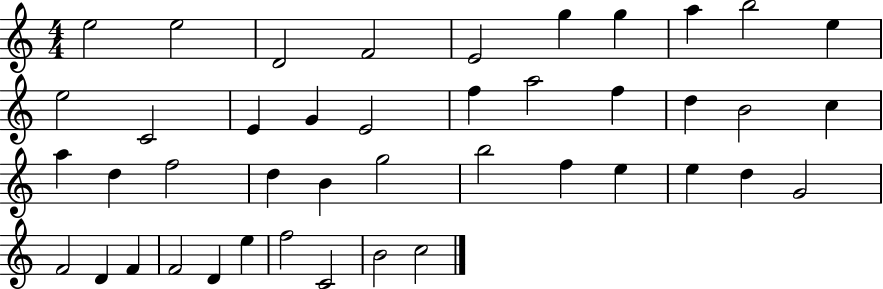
{
  \clef treble
  \numericTimeSignature
  \time 4/4
  \key c \major
  e''2 e''2 | d'2 f'2 | e'2 g''4 g''4 | a''4 b''2 e''4 | \break e''2 c'2 | e'4 g'4 e'2 | f''4 a''2 f''4 | d''4 b'2 c''4 | \break a''4 d''4 f''2 | d''4 b'4 g''2 | b''2 f''4 e''4 | e''4 d''4 g'2 | \break f'2 d'4 f'4 | f'2 d'4 e''4 | f''2 c'2 | b'2 c''2 | \break \bar "|."
}